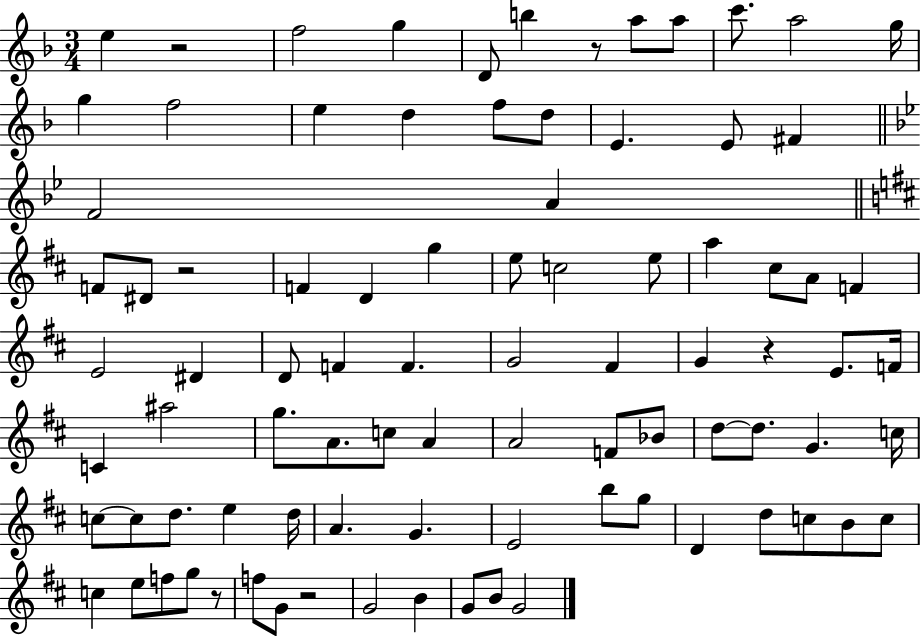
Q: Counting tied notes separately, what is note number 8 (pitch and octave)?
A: C6